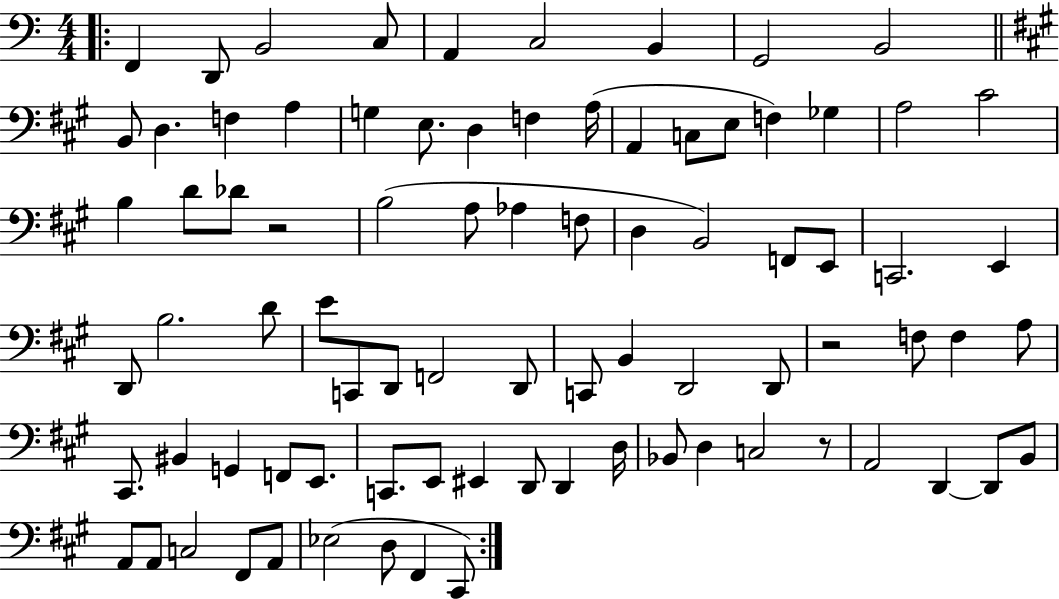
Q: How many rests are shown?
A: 3